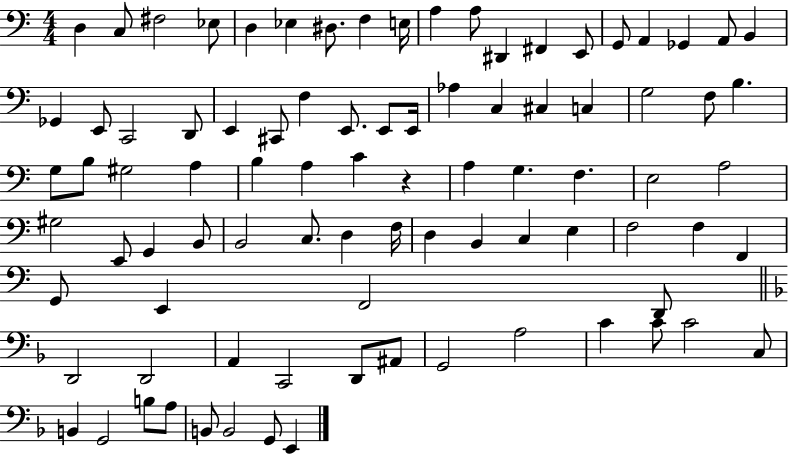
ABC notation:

X:1
T:
M:4/4
L:1/8
K:C clef=bass
D,2 C, ^F,4 _E, | D,2 _E,2 ^D,3/2 F,2 =E,/2 | A,2 A, ^D,,2 ^F,,2 E,, | G,, A,,2 _G,,2 A,, B,,2 |
_G,,2 E,, C,,4 D,, | E,,2 ^C,, F,2 E,,3/2 E,, E,,/2 | _A,2 C,2 ^C,2 =C,2 | G,4 F, B,3 |
G, B, ^G,4 A,2 | B,2 A,2 C2 z2 | A,2 G,3 F,3 | E,4 A,4 |
^G,4 E,, =G,,2 B,, | B,,4 C,3/2 D,2 F,/2 | D,2 B,,2 C,2 E,2 | F,4 F,2 F,,2 |
G,, E,,2 F,,4 D,, ||
K:F clef=bass
D,,4 D,,4 | A,,2 C,,4 D,, ^A,, | G,,4 A,4 | C2 C C4 C, |
=B,,2 G,,4 =B, A, | =B,, =B,,4 G,, E,,2 |]